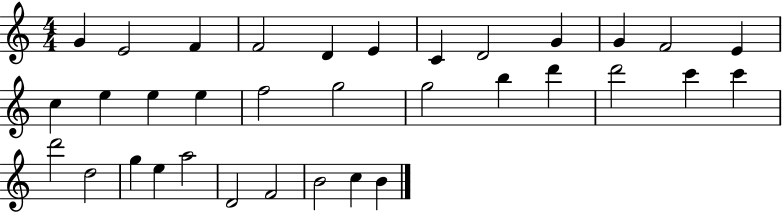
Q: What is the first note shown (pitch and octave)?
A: G4